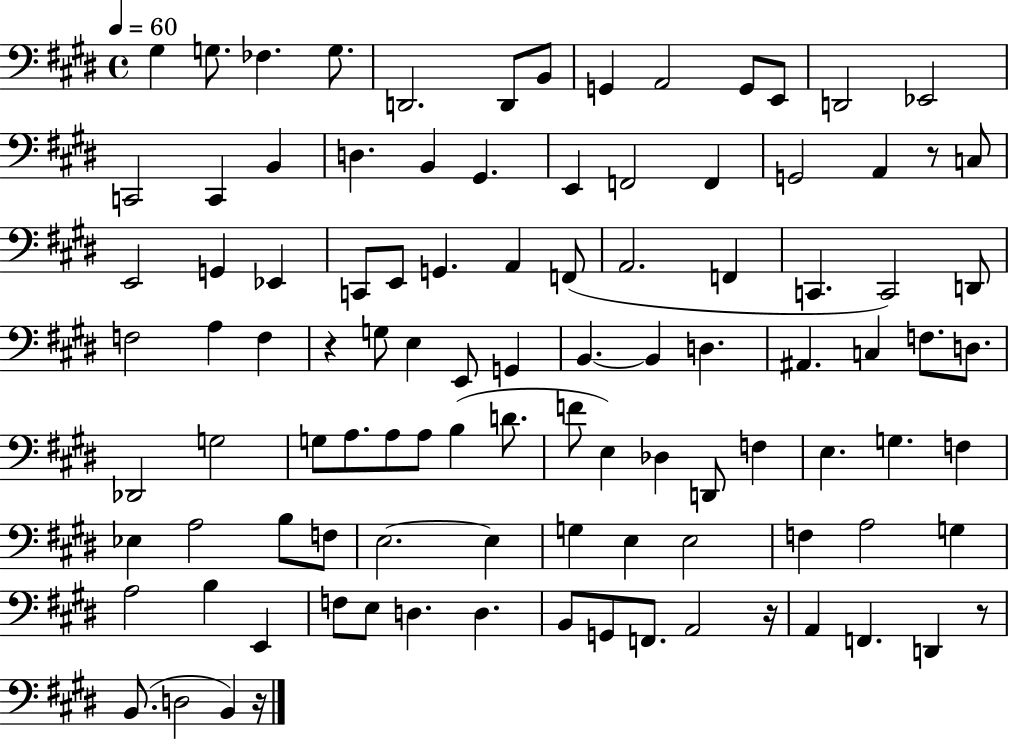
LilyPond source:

{
  \clef bass
  \time 4/4
  \defaultTimeSignature
  \key e \major
  \tempo 4 = 60
  gis4 g8. fes4. g8. | d,2. d,8 b,8 | g,4 a,2 g,8 e,8 | d,2 ees,2 | \break c,2 c,4 b,4 | d4. b,4 gis,4. | e,4 f,2 f,4 | g,2 a,4 r8 c8 | \break e,2 g,4 ees,4 | c,8 e,8 g,4. a,4 f,8( | a,2. f,4 | c,4. c,2) d,8 | \break f2 a4 f4 | r4 g8 e4 e,8 g,4 | b,4.~ b,4 d4. | ais,4. c4 f8. d8. | \break des,2 g2 | g8 a8. a8 a8 b4( d'8. | f'8 e4) des4 d,8 f4 | e4. g4. f4 | \break ees4 a2 b8 f8 | e2.~ e4 | g4 e4 e2 | f4 a2 g4 | \break a2 b4 e,4 | f8 e8 d4. d4. | b,8 g,8 f,8. a,2 r16 | a,4 f,4. d,4 r8 | \break b,8.( d2 b,4) r16 | \bar "|."
}